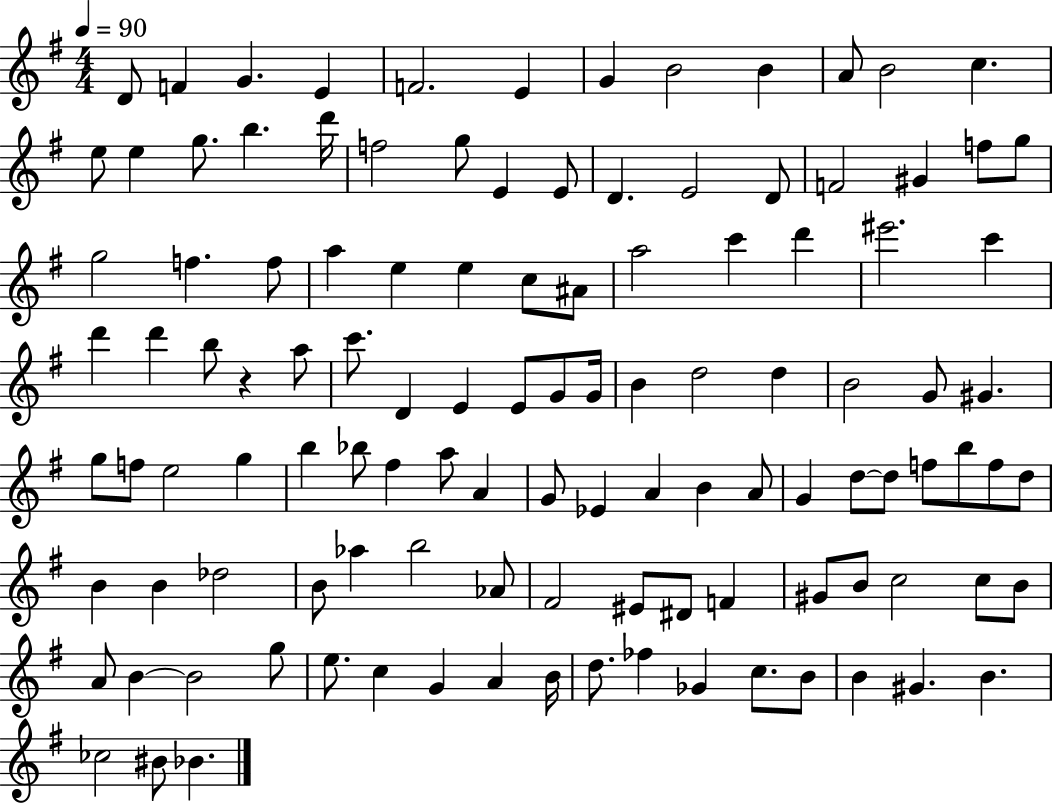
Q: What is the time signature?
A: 4/4